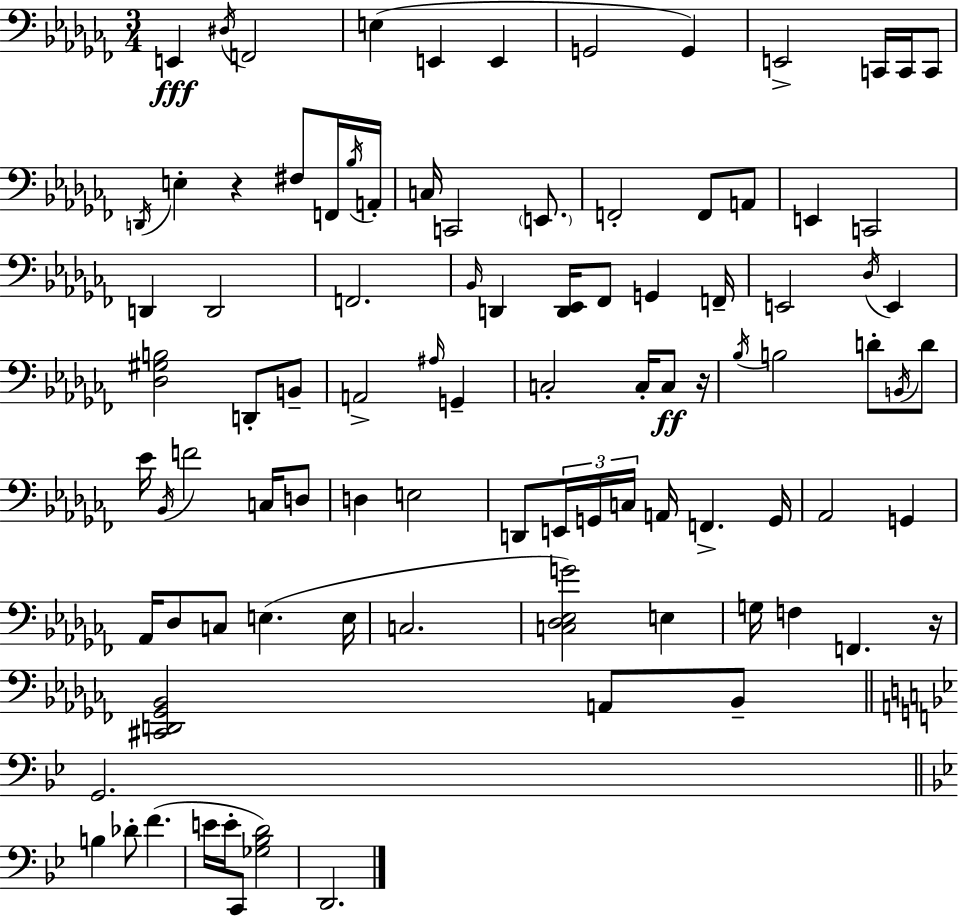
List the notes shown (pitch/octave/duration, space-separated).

E2/q {D#3/s} F2/h E3/q E2/q E2/q G2/h G2/q E2/h C2/s C2/s C2/e {D2/s} E3/q R/q F#3/e F2/s {Bb3/s} A2/s C3/s C2/h E2/e. F2/h F2/e A2/e E2/q C2/h D2/q D2/h F2/h. {Bb2/s} D2/q [D2,Eb2]/s Fb2/e G2/q F2/s E2/h {Db3/s} E2/q [Db3,G#3,B3]/h D2/e B2/e A2/h {A#3/s} G2/q C3/h C3/s C3/e R/s {Bb3/s} B3/h D4/e {B2/s} D4/e Eb4/s {Bb2/s} F4/h C3/s D3/e D3/q E3/h D2/e 3(E2/s G2/s C3/s) A2/s F2/q. G2/s Ab2/h G2/q Ab2/s Db3/e C3/e E3/q. E3/s C3/h. [C3,Db3,Eb3,G4]/h E3/q G3/s F3/q F2/q. R/s [C#2,D2,Gb2,Bb2]/h A2/e Bb2/e G2/h. B3/q Db4/e F4/q. E4/s E4/s C2/e [Gb3,Bb3,D4]/h D2/h.